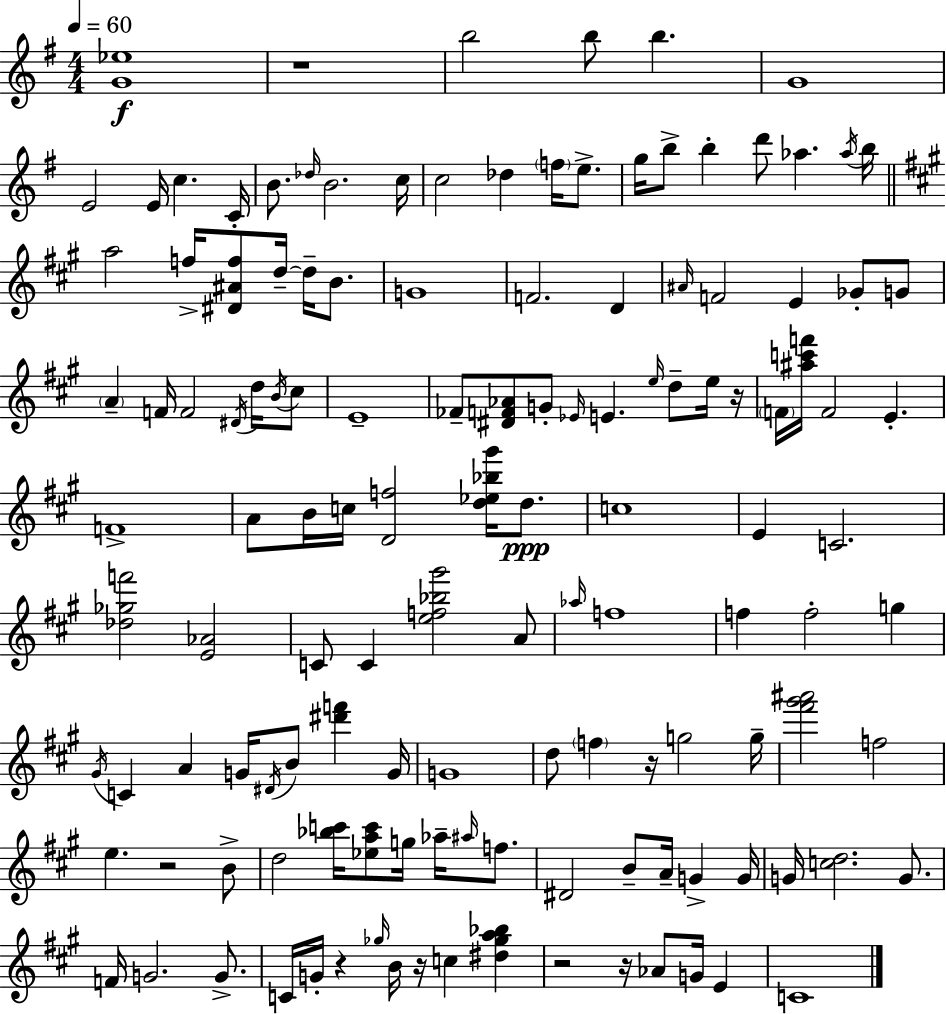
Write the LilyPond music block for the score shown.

{
  \clef treble
  \numericTimeSignature
  \time 4/4
  \key e \minor
  \tempo 4 = 60
  <g' ees''>1\f | r1 | b''2 b''8 b''4. | g'1 | \break e'2 e'16 c''4. c'16-. | b'8. \grace { des''16 } b'2. c''16 | c''2 des''4 \parenthesize f''16 e''8.-> | g''16 b''8-> b''4-. d'''8 aes''4. \acciaccatura { aes''16 } b''16 | \break \bar "||" \break \key a \major a''2 f''16-> <dis' ais' f''>8 d''16--~ d''16-- b'8. | g'1 | f'2. d'4 | \grace { ais'16 } f'2 e'4 ges'8-. g'8 | \break \parenthesize a'4-- f'16 f'2 \acciaccatura { dis'16 } d''16 \acciaccatura { b'16 } cis''8 | e'1-- | fes'8-- <dis' f' aes'>8 g'8-. \grace { ees'16 } e'4. \grace { e''16 } d''8-- e''16 r16 | \parenthesize f'16 <ais'' c''' f'''>16 f'2 e'4.-. | \break f'1-> | a'8 b'16 c''16 <d' f''>2 <d'' ees'' bes'' gis'''>16 d''8.\ppp | c''1 | e'4 c'2. | \break <des'' ges'' f'''>2 <e' aes'>2 | c'8 c'4 <e'' f'' bes'' gis'''>2 a'8 | \grace { aes''16 } f''1 | f''4 f''2-. g''4 | \break \acciaccatura { gis'16 } c'4 a'4 g'16 \acciaccatura { dis'16 } b'8 <dis''' f'''>4 g'16 | g'1 | d''8 \parenthesize f''4 r16 g''2 g''16-- | <fis''' gis''' ais'''>2 f''2 | \break e''4. r2 b'8-> | d''2 <bes'' c'''>16 <ees'' a'' c'''>8 g''16 aes''16-- \grace { ais''16 } f''8. | dis'2 b'8-- a'16-- g'4-> g'16 | g'16 <c'' d''>2. g'8. | \break f'16 g'2. g'8.-> | c'16 g'16-. r4 \grace { ges''16 } b'16 r16 c''4 <dis'' ges'' a'' bes''>4 | r2 r16 aes'8 g'16 e'4 | c'1 | \break \bar "|."
}